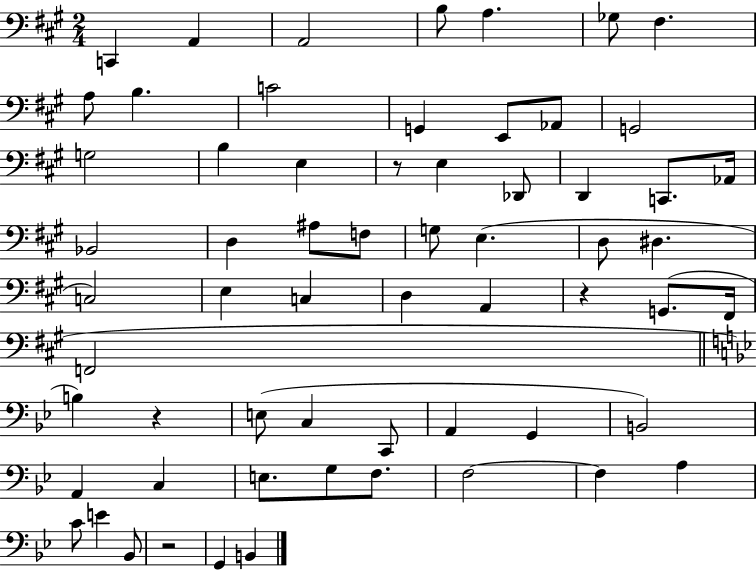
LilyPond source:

{
  \clef bass
  \numericTimeSignature
  \time 2/4
  \key a \major
  c,4 a,4 | a,2 | b8 a4. | ges8 fis4. | \break a8 b4. | c'2 | g,4 e,8 aes,8 | g,2 | \break g2 | b4 e4 | r8 e4 des,8 | d,4 c,8. aes,16 | \break bes,2 | d4 ais8 f8 | g8 e4.( | d8 dis4. | \break c2) | e4 c4 | d4 a,4 | r4 g,8.( fis,16 | \break f,2 | \bar "||" \break \key bes \major b4) r4 | e8( c4 c,8 | a,4 g,4 | b,2) | \break a,4 c4 | e8. g8 f8. | f2~ | f4 a4 | \break c'8 e'4 bes,8 | r2 | g,4 b,4 | \bar "|."
}